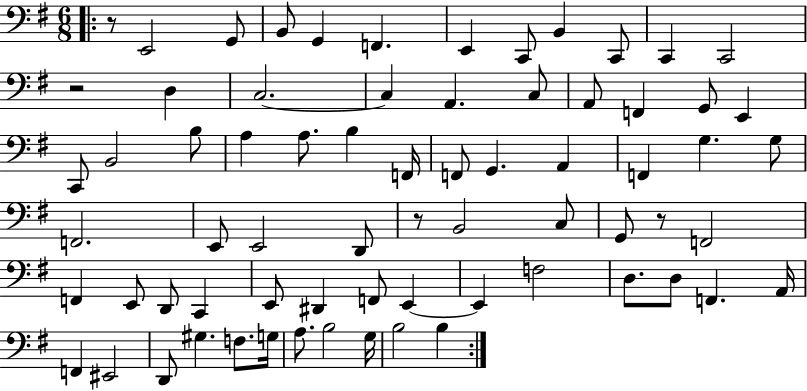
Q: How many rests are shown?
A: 4